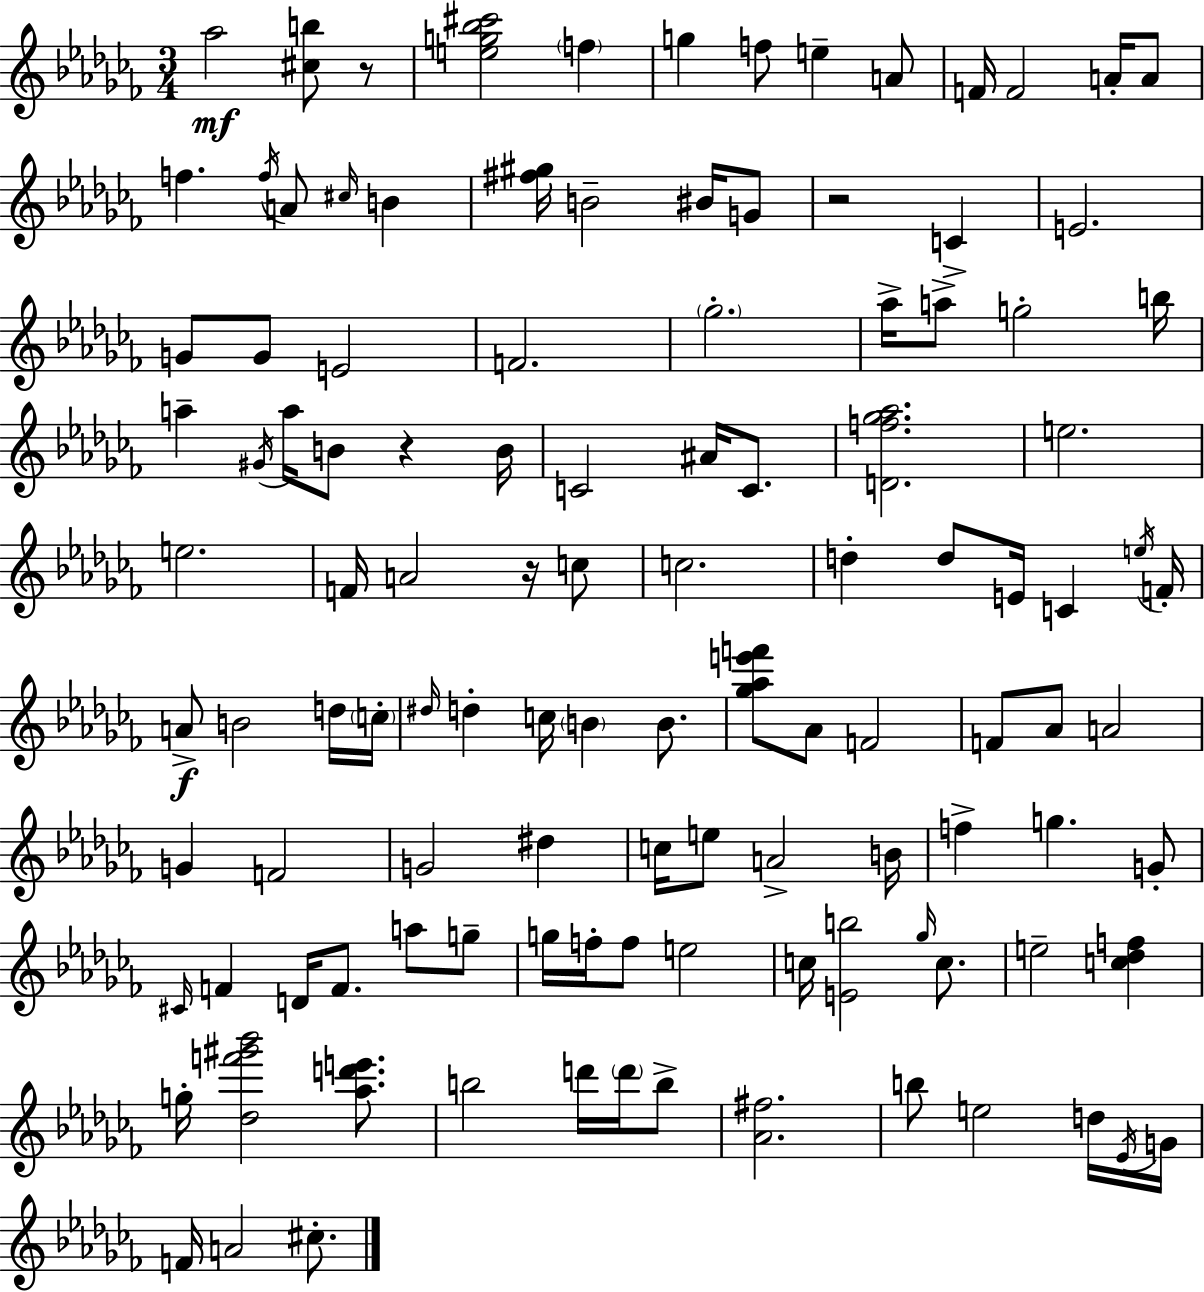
Ab5/h [C#5,B5]/e R/e [E5,G5,Bb5,C#6]/h F5/q G5/q F5/e E5/q A4/e F4/s F4/h A4/s A4/e F5/q. {F5/s} A4/e {C#5/s} B4/q [F#5,G#5]/s B4/h B#4/s G4/e R/h C4/q E4/h. G4/e G4/e E4/h F4/h. Gb5/h. Ab5/s A5/e G5/h B5/s A5/q {G#4/s} A5/s B4/e R/q B4/s C4/h A#4/s C4/e. [D4,F5,Gb5,Ab5]/h. E5/h. E5/h. F4/s A4/h R/s C5/e C5/h. D5/q D5/e E4/s C4/q {E5/s} F4/s A4/e B4/h D5/s C5/s {D#5/s} D5/q C5/s B4/q B4/e. [Gb5,Ab5,E6,F6]/e Ab4/e F4/h F4/e Ab4/e A4/h G4/q F4/h G4/h D#5/q C5/s E5/e A4/h B4/s F5/q G5/q. G4/e {C#4/s} F4/q D4/s F4/e. A5/e G5/e G5/s F5/s F5/e E5/h C5/s [E4,B5]/h {Gb5/s} C5/e. E5/h [C5,Db5,F5]/q G5/s [Db5,F6,G#6,Bb6]/h [Ab5,D6,E6]/e. B5/h D6/s D6/s B5/e [Ab4,F#5]/h. B5/e E5/h D5/s {Eb4/s} G4/s F4/s A4/h C#5/e.